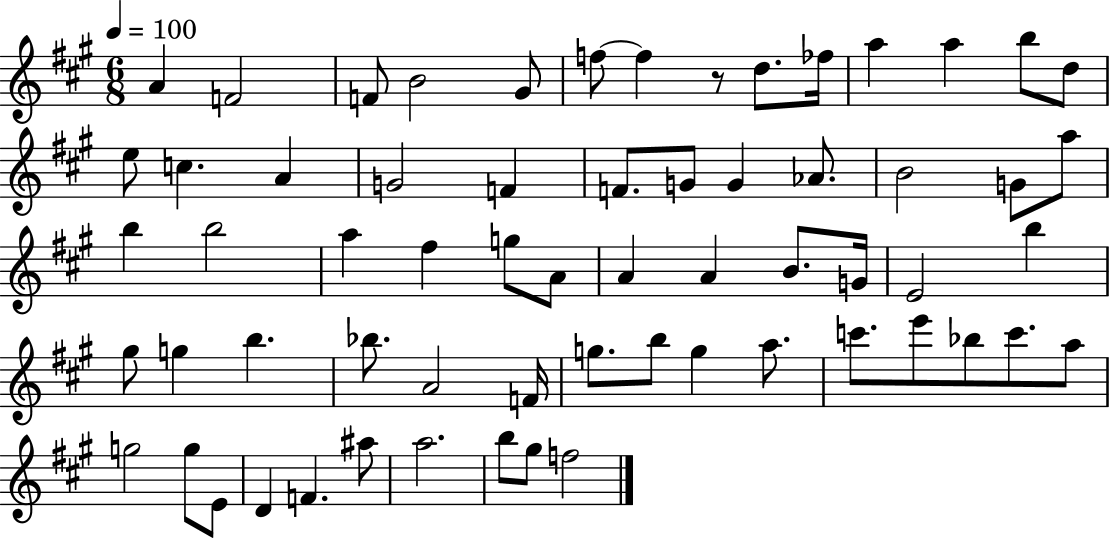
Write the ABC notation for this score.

X:1
T:
M:6/8
L:1/8
Q:1/4=100
K:A
A2 =F4 | =F B4 G | =f- =f2 z d3/2 _f/2 | a2 a2 b d |
e =c3 A2 | =G4 =F2 | =F3/2 =G =G2 _A3/2 | B4 =G a |
b2 b4 | a2 f2 =g A | A2 A2 B3/2 =G/2 | E4 b2 |
g =g2 b3 | _b3/2 A4 =F/2 | =g3/2 b =g2 a3/2 | =c'3/2 e' _b =c'3/2 a |
=g4 =g E | D2 =F3 ^a | a6 | b g =f4 |]